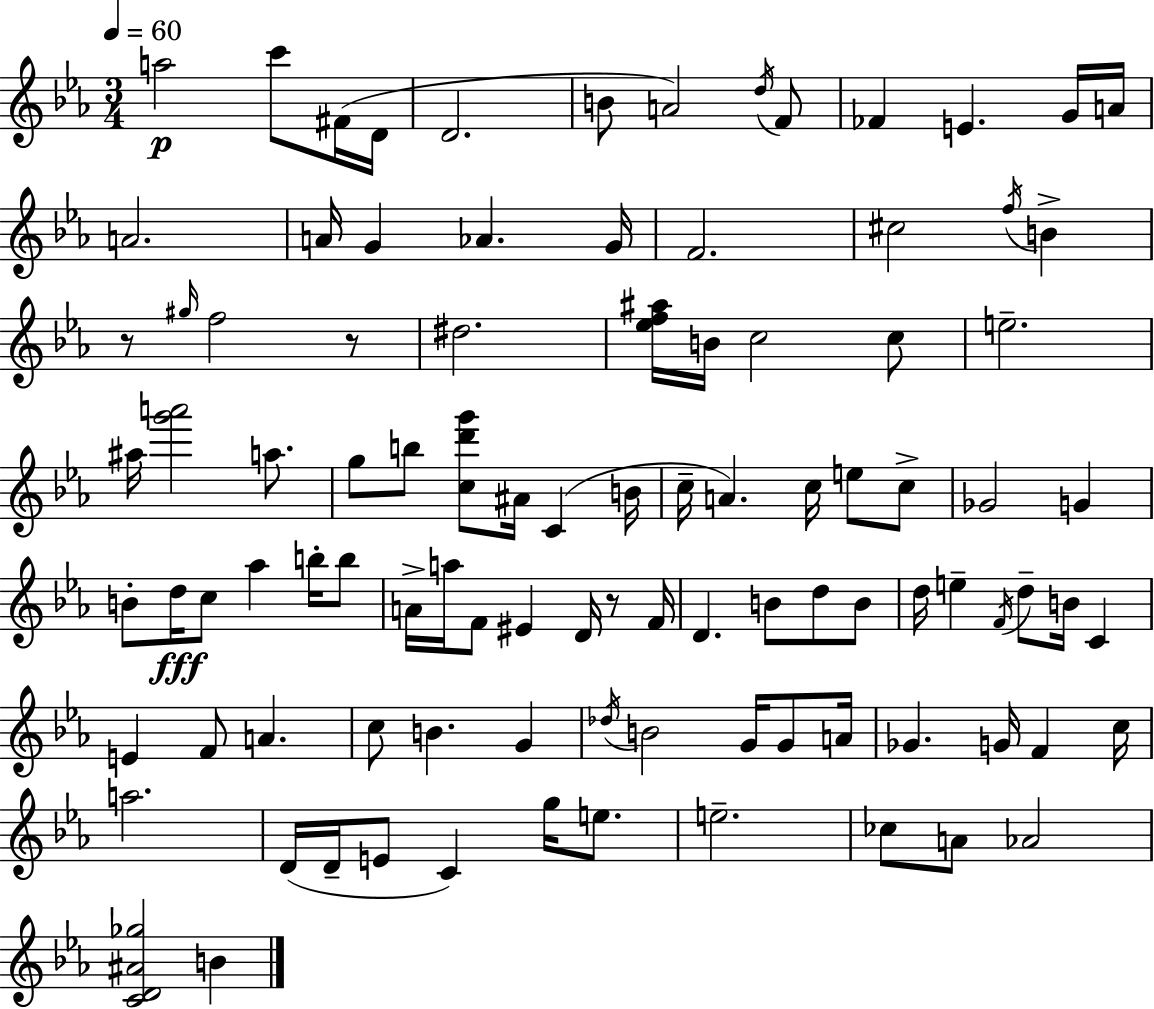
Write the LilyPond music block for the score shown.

{
  \clef treble
  \numericTimeSignature
  \time 3/4
  \key ees \major
  \tempo 4 = 60
  a''2\p c'''8 fis'16( d'16 | d'2. | b'8 a'2) \acciaccatura { d''16 } f'8 | fes'4 e'4. g'16 a'16 | \break a'2. | a'16 g'4 aes'4. g'16 | f'2. | cis''2 \acciaccatura { f''16 } b'4-> | \break r8 \grace { gis''16 } f''2 r8 | dis''2. | <ees'' f'' ais''>16 b'16 c''2 c''8 | e''2.-- | \break ais''16 <g''' a'''>2 a''8. | g''8 b''8 <c'' d''' g'''>8 ais'16 c'4( b'16 | c''16-- a'4.) c''16 e''8 c''8-> | ges'2 g'4 | \break b'8-. d''16\fff c''8 aes''4 b''16-. b''8 | a'16-> a''16 f'8 eis'4 d'16 r8 f'16 | d'4. b'8 d''8 b'8 | d''16 e''4-- \acciaccatura { f'16 } d''8-- b'16 c'4 | \break e'4 f'8 a'4. | c''8 b'4. g'4 | \acciaccatura { des''16 } b'2 g'16 g'8 a'16 | ges'4. g'16 f'4 c''16 | \break a''2. | d'16( d'16-- e'8 c'4) g''16 e''8. | e''2.-- | ces''8 a'8 aes'2 | \break <c' d' ais' ges''>2 b'4 | \bar "|."
}